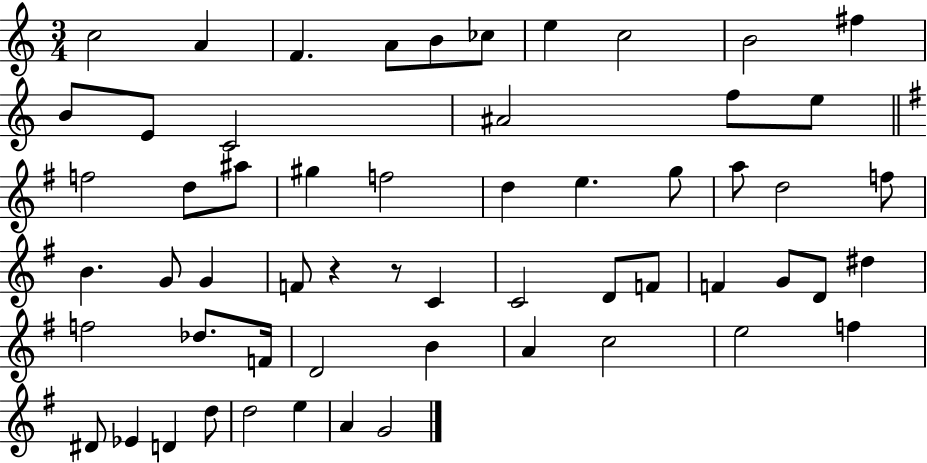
C5/h A4/q F4/q. A4/e B4/e Cb5/e E5/q C5/h B4/h F#5/q B4/e E4/e C4/h A#4/h F5/e E5/e F5/h D5/e A#5/e G#5/q F5/h D5/q E5/q. G5/e A5/e D5/h F5/e B4/q. G4/e G4/q F4/e R/q R/e C4/q C4/h D4/e F4/e F4/q G4/e D4/e D#5/q F5/h Db5/e. F4/s D4/h B4/q A4/q C5/h E5/h F5/q D#4/e Eb4/q D4/q D5/e D5/h E5/q A4/q G4/h